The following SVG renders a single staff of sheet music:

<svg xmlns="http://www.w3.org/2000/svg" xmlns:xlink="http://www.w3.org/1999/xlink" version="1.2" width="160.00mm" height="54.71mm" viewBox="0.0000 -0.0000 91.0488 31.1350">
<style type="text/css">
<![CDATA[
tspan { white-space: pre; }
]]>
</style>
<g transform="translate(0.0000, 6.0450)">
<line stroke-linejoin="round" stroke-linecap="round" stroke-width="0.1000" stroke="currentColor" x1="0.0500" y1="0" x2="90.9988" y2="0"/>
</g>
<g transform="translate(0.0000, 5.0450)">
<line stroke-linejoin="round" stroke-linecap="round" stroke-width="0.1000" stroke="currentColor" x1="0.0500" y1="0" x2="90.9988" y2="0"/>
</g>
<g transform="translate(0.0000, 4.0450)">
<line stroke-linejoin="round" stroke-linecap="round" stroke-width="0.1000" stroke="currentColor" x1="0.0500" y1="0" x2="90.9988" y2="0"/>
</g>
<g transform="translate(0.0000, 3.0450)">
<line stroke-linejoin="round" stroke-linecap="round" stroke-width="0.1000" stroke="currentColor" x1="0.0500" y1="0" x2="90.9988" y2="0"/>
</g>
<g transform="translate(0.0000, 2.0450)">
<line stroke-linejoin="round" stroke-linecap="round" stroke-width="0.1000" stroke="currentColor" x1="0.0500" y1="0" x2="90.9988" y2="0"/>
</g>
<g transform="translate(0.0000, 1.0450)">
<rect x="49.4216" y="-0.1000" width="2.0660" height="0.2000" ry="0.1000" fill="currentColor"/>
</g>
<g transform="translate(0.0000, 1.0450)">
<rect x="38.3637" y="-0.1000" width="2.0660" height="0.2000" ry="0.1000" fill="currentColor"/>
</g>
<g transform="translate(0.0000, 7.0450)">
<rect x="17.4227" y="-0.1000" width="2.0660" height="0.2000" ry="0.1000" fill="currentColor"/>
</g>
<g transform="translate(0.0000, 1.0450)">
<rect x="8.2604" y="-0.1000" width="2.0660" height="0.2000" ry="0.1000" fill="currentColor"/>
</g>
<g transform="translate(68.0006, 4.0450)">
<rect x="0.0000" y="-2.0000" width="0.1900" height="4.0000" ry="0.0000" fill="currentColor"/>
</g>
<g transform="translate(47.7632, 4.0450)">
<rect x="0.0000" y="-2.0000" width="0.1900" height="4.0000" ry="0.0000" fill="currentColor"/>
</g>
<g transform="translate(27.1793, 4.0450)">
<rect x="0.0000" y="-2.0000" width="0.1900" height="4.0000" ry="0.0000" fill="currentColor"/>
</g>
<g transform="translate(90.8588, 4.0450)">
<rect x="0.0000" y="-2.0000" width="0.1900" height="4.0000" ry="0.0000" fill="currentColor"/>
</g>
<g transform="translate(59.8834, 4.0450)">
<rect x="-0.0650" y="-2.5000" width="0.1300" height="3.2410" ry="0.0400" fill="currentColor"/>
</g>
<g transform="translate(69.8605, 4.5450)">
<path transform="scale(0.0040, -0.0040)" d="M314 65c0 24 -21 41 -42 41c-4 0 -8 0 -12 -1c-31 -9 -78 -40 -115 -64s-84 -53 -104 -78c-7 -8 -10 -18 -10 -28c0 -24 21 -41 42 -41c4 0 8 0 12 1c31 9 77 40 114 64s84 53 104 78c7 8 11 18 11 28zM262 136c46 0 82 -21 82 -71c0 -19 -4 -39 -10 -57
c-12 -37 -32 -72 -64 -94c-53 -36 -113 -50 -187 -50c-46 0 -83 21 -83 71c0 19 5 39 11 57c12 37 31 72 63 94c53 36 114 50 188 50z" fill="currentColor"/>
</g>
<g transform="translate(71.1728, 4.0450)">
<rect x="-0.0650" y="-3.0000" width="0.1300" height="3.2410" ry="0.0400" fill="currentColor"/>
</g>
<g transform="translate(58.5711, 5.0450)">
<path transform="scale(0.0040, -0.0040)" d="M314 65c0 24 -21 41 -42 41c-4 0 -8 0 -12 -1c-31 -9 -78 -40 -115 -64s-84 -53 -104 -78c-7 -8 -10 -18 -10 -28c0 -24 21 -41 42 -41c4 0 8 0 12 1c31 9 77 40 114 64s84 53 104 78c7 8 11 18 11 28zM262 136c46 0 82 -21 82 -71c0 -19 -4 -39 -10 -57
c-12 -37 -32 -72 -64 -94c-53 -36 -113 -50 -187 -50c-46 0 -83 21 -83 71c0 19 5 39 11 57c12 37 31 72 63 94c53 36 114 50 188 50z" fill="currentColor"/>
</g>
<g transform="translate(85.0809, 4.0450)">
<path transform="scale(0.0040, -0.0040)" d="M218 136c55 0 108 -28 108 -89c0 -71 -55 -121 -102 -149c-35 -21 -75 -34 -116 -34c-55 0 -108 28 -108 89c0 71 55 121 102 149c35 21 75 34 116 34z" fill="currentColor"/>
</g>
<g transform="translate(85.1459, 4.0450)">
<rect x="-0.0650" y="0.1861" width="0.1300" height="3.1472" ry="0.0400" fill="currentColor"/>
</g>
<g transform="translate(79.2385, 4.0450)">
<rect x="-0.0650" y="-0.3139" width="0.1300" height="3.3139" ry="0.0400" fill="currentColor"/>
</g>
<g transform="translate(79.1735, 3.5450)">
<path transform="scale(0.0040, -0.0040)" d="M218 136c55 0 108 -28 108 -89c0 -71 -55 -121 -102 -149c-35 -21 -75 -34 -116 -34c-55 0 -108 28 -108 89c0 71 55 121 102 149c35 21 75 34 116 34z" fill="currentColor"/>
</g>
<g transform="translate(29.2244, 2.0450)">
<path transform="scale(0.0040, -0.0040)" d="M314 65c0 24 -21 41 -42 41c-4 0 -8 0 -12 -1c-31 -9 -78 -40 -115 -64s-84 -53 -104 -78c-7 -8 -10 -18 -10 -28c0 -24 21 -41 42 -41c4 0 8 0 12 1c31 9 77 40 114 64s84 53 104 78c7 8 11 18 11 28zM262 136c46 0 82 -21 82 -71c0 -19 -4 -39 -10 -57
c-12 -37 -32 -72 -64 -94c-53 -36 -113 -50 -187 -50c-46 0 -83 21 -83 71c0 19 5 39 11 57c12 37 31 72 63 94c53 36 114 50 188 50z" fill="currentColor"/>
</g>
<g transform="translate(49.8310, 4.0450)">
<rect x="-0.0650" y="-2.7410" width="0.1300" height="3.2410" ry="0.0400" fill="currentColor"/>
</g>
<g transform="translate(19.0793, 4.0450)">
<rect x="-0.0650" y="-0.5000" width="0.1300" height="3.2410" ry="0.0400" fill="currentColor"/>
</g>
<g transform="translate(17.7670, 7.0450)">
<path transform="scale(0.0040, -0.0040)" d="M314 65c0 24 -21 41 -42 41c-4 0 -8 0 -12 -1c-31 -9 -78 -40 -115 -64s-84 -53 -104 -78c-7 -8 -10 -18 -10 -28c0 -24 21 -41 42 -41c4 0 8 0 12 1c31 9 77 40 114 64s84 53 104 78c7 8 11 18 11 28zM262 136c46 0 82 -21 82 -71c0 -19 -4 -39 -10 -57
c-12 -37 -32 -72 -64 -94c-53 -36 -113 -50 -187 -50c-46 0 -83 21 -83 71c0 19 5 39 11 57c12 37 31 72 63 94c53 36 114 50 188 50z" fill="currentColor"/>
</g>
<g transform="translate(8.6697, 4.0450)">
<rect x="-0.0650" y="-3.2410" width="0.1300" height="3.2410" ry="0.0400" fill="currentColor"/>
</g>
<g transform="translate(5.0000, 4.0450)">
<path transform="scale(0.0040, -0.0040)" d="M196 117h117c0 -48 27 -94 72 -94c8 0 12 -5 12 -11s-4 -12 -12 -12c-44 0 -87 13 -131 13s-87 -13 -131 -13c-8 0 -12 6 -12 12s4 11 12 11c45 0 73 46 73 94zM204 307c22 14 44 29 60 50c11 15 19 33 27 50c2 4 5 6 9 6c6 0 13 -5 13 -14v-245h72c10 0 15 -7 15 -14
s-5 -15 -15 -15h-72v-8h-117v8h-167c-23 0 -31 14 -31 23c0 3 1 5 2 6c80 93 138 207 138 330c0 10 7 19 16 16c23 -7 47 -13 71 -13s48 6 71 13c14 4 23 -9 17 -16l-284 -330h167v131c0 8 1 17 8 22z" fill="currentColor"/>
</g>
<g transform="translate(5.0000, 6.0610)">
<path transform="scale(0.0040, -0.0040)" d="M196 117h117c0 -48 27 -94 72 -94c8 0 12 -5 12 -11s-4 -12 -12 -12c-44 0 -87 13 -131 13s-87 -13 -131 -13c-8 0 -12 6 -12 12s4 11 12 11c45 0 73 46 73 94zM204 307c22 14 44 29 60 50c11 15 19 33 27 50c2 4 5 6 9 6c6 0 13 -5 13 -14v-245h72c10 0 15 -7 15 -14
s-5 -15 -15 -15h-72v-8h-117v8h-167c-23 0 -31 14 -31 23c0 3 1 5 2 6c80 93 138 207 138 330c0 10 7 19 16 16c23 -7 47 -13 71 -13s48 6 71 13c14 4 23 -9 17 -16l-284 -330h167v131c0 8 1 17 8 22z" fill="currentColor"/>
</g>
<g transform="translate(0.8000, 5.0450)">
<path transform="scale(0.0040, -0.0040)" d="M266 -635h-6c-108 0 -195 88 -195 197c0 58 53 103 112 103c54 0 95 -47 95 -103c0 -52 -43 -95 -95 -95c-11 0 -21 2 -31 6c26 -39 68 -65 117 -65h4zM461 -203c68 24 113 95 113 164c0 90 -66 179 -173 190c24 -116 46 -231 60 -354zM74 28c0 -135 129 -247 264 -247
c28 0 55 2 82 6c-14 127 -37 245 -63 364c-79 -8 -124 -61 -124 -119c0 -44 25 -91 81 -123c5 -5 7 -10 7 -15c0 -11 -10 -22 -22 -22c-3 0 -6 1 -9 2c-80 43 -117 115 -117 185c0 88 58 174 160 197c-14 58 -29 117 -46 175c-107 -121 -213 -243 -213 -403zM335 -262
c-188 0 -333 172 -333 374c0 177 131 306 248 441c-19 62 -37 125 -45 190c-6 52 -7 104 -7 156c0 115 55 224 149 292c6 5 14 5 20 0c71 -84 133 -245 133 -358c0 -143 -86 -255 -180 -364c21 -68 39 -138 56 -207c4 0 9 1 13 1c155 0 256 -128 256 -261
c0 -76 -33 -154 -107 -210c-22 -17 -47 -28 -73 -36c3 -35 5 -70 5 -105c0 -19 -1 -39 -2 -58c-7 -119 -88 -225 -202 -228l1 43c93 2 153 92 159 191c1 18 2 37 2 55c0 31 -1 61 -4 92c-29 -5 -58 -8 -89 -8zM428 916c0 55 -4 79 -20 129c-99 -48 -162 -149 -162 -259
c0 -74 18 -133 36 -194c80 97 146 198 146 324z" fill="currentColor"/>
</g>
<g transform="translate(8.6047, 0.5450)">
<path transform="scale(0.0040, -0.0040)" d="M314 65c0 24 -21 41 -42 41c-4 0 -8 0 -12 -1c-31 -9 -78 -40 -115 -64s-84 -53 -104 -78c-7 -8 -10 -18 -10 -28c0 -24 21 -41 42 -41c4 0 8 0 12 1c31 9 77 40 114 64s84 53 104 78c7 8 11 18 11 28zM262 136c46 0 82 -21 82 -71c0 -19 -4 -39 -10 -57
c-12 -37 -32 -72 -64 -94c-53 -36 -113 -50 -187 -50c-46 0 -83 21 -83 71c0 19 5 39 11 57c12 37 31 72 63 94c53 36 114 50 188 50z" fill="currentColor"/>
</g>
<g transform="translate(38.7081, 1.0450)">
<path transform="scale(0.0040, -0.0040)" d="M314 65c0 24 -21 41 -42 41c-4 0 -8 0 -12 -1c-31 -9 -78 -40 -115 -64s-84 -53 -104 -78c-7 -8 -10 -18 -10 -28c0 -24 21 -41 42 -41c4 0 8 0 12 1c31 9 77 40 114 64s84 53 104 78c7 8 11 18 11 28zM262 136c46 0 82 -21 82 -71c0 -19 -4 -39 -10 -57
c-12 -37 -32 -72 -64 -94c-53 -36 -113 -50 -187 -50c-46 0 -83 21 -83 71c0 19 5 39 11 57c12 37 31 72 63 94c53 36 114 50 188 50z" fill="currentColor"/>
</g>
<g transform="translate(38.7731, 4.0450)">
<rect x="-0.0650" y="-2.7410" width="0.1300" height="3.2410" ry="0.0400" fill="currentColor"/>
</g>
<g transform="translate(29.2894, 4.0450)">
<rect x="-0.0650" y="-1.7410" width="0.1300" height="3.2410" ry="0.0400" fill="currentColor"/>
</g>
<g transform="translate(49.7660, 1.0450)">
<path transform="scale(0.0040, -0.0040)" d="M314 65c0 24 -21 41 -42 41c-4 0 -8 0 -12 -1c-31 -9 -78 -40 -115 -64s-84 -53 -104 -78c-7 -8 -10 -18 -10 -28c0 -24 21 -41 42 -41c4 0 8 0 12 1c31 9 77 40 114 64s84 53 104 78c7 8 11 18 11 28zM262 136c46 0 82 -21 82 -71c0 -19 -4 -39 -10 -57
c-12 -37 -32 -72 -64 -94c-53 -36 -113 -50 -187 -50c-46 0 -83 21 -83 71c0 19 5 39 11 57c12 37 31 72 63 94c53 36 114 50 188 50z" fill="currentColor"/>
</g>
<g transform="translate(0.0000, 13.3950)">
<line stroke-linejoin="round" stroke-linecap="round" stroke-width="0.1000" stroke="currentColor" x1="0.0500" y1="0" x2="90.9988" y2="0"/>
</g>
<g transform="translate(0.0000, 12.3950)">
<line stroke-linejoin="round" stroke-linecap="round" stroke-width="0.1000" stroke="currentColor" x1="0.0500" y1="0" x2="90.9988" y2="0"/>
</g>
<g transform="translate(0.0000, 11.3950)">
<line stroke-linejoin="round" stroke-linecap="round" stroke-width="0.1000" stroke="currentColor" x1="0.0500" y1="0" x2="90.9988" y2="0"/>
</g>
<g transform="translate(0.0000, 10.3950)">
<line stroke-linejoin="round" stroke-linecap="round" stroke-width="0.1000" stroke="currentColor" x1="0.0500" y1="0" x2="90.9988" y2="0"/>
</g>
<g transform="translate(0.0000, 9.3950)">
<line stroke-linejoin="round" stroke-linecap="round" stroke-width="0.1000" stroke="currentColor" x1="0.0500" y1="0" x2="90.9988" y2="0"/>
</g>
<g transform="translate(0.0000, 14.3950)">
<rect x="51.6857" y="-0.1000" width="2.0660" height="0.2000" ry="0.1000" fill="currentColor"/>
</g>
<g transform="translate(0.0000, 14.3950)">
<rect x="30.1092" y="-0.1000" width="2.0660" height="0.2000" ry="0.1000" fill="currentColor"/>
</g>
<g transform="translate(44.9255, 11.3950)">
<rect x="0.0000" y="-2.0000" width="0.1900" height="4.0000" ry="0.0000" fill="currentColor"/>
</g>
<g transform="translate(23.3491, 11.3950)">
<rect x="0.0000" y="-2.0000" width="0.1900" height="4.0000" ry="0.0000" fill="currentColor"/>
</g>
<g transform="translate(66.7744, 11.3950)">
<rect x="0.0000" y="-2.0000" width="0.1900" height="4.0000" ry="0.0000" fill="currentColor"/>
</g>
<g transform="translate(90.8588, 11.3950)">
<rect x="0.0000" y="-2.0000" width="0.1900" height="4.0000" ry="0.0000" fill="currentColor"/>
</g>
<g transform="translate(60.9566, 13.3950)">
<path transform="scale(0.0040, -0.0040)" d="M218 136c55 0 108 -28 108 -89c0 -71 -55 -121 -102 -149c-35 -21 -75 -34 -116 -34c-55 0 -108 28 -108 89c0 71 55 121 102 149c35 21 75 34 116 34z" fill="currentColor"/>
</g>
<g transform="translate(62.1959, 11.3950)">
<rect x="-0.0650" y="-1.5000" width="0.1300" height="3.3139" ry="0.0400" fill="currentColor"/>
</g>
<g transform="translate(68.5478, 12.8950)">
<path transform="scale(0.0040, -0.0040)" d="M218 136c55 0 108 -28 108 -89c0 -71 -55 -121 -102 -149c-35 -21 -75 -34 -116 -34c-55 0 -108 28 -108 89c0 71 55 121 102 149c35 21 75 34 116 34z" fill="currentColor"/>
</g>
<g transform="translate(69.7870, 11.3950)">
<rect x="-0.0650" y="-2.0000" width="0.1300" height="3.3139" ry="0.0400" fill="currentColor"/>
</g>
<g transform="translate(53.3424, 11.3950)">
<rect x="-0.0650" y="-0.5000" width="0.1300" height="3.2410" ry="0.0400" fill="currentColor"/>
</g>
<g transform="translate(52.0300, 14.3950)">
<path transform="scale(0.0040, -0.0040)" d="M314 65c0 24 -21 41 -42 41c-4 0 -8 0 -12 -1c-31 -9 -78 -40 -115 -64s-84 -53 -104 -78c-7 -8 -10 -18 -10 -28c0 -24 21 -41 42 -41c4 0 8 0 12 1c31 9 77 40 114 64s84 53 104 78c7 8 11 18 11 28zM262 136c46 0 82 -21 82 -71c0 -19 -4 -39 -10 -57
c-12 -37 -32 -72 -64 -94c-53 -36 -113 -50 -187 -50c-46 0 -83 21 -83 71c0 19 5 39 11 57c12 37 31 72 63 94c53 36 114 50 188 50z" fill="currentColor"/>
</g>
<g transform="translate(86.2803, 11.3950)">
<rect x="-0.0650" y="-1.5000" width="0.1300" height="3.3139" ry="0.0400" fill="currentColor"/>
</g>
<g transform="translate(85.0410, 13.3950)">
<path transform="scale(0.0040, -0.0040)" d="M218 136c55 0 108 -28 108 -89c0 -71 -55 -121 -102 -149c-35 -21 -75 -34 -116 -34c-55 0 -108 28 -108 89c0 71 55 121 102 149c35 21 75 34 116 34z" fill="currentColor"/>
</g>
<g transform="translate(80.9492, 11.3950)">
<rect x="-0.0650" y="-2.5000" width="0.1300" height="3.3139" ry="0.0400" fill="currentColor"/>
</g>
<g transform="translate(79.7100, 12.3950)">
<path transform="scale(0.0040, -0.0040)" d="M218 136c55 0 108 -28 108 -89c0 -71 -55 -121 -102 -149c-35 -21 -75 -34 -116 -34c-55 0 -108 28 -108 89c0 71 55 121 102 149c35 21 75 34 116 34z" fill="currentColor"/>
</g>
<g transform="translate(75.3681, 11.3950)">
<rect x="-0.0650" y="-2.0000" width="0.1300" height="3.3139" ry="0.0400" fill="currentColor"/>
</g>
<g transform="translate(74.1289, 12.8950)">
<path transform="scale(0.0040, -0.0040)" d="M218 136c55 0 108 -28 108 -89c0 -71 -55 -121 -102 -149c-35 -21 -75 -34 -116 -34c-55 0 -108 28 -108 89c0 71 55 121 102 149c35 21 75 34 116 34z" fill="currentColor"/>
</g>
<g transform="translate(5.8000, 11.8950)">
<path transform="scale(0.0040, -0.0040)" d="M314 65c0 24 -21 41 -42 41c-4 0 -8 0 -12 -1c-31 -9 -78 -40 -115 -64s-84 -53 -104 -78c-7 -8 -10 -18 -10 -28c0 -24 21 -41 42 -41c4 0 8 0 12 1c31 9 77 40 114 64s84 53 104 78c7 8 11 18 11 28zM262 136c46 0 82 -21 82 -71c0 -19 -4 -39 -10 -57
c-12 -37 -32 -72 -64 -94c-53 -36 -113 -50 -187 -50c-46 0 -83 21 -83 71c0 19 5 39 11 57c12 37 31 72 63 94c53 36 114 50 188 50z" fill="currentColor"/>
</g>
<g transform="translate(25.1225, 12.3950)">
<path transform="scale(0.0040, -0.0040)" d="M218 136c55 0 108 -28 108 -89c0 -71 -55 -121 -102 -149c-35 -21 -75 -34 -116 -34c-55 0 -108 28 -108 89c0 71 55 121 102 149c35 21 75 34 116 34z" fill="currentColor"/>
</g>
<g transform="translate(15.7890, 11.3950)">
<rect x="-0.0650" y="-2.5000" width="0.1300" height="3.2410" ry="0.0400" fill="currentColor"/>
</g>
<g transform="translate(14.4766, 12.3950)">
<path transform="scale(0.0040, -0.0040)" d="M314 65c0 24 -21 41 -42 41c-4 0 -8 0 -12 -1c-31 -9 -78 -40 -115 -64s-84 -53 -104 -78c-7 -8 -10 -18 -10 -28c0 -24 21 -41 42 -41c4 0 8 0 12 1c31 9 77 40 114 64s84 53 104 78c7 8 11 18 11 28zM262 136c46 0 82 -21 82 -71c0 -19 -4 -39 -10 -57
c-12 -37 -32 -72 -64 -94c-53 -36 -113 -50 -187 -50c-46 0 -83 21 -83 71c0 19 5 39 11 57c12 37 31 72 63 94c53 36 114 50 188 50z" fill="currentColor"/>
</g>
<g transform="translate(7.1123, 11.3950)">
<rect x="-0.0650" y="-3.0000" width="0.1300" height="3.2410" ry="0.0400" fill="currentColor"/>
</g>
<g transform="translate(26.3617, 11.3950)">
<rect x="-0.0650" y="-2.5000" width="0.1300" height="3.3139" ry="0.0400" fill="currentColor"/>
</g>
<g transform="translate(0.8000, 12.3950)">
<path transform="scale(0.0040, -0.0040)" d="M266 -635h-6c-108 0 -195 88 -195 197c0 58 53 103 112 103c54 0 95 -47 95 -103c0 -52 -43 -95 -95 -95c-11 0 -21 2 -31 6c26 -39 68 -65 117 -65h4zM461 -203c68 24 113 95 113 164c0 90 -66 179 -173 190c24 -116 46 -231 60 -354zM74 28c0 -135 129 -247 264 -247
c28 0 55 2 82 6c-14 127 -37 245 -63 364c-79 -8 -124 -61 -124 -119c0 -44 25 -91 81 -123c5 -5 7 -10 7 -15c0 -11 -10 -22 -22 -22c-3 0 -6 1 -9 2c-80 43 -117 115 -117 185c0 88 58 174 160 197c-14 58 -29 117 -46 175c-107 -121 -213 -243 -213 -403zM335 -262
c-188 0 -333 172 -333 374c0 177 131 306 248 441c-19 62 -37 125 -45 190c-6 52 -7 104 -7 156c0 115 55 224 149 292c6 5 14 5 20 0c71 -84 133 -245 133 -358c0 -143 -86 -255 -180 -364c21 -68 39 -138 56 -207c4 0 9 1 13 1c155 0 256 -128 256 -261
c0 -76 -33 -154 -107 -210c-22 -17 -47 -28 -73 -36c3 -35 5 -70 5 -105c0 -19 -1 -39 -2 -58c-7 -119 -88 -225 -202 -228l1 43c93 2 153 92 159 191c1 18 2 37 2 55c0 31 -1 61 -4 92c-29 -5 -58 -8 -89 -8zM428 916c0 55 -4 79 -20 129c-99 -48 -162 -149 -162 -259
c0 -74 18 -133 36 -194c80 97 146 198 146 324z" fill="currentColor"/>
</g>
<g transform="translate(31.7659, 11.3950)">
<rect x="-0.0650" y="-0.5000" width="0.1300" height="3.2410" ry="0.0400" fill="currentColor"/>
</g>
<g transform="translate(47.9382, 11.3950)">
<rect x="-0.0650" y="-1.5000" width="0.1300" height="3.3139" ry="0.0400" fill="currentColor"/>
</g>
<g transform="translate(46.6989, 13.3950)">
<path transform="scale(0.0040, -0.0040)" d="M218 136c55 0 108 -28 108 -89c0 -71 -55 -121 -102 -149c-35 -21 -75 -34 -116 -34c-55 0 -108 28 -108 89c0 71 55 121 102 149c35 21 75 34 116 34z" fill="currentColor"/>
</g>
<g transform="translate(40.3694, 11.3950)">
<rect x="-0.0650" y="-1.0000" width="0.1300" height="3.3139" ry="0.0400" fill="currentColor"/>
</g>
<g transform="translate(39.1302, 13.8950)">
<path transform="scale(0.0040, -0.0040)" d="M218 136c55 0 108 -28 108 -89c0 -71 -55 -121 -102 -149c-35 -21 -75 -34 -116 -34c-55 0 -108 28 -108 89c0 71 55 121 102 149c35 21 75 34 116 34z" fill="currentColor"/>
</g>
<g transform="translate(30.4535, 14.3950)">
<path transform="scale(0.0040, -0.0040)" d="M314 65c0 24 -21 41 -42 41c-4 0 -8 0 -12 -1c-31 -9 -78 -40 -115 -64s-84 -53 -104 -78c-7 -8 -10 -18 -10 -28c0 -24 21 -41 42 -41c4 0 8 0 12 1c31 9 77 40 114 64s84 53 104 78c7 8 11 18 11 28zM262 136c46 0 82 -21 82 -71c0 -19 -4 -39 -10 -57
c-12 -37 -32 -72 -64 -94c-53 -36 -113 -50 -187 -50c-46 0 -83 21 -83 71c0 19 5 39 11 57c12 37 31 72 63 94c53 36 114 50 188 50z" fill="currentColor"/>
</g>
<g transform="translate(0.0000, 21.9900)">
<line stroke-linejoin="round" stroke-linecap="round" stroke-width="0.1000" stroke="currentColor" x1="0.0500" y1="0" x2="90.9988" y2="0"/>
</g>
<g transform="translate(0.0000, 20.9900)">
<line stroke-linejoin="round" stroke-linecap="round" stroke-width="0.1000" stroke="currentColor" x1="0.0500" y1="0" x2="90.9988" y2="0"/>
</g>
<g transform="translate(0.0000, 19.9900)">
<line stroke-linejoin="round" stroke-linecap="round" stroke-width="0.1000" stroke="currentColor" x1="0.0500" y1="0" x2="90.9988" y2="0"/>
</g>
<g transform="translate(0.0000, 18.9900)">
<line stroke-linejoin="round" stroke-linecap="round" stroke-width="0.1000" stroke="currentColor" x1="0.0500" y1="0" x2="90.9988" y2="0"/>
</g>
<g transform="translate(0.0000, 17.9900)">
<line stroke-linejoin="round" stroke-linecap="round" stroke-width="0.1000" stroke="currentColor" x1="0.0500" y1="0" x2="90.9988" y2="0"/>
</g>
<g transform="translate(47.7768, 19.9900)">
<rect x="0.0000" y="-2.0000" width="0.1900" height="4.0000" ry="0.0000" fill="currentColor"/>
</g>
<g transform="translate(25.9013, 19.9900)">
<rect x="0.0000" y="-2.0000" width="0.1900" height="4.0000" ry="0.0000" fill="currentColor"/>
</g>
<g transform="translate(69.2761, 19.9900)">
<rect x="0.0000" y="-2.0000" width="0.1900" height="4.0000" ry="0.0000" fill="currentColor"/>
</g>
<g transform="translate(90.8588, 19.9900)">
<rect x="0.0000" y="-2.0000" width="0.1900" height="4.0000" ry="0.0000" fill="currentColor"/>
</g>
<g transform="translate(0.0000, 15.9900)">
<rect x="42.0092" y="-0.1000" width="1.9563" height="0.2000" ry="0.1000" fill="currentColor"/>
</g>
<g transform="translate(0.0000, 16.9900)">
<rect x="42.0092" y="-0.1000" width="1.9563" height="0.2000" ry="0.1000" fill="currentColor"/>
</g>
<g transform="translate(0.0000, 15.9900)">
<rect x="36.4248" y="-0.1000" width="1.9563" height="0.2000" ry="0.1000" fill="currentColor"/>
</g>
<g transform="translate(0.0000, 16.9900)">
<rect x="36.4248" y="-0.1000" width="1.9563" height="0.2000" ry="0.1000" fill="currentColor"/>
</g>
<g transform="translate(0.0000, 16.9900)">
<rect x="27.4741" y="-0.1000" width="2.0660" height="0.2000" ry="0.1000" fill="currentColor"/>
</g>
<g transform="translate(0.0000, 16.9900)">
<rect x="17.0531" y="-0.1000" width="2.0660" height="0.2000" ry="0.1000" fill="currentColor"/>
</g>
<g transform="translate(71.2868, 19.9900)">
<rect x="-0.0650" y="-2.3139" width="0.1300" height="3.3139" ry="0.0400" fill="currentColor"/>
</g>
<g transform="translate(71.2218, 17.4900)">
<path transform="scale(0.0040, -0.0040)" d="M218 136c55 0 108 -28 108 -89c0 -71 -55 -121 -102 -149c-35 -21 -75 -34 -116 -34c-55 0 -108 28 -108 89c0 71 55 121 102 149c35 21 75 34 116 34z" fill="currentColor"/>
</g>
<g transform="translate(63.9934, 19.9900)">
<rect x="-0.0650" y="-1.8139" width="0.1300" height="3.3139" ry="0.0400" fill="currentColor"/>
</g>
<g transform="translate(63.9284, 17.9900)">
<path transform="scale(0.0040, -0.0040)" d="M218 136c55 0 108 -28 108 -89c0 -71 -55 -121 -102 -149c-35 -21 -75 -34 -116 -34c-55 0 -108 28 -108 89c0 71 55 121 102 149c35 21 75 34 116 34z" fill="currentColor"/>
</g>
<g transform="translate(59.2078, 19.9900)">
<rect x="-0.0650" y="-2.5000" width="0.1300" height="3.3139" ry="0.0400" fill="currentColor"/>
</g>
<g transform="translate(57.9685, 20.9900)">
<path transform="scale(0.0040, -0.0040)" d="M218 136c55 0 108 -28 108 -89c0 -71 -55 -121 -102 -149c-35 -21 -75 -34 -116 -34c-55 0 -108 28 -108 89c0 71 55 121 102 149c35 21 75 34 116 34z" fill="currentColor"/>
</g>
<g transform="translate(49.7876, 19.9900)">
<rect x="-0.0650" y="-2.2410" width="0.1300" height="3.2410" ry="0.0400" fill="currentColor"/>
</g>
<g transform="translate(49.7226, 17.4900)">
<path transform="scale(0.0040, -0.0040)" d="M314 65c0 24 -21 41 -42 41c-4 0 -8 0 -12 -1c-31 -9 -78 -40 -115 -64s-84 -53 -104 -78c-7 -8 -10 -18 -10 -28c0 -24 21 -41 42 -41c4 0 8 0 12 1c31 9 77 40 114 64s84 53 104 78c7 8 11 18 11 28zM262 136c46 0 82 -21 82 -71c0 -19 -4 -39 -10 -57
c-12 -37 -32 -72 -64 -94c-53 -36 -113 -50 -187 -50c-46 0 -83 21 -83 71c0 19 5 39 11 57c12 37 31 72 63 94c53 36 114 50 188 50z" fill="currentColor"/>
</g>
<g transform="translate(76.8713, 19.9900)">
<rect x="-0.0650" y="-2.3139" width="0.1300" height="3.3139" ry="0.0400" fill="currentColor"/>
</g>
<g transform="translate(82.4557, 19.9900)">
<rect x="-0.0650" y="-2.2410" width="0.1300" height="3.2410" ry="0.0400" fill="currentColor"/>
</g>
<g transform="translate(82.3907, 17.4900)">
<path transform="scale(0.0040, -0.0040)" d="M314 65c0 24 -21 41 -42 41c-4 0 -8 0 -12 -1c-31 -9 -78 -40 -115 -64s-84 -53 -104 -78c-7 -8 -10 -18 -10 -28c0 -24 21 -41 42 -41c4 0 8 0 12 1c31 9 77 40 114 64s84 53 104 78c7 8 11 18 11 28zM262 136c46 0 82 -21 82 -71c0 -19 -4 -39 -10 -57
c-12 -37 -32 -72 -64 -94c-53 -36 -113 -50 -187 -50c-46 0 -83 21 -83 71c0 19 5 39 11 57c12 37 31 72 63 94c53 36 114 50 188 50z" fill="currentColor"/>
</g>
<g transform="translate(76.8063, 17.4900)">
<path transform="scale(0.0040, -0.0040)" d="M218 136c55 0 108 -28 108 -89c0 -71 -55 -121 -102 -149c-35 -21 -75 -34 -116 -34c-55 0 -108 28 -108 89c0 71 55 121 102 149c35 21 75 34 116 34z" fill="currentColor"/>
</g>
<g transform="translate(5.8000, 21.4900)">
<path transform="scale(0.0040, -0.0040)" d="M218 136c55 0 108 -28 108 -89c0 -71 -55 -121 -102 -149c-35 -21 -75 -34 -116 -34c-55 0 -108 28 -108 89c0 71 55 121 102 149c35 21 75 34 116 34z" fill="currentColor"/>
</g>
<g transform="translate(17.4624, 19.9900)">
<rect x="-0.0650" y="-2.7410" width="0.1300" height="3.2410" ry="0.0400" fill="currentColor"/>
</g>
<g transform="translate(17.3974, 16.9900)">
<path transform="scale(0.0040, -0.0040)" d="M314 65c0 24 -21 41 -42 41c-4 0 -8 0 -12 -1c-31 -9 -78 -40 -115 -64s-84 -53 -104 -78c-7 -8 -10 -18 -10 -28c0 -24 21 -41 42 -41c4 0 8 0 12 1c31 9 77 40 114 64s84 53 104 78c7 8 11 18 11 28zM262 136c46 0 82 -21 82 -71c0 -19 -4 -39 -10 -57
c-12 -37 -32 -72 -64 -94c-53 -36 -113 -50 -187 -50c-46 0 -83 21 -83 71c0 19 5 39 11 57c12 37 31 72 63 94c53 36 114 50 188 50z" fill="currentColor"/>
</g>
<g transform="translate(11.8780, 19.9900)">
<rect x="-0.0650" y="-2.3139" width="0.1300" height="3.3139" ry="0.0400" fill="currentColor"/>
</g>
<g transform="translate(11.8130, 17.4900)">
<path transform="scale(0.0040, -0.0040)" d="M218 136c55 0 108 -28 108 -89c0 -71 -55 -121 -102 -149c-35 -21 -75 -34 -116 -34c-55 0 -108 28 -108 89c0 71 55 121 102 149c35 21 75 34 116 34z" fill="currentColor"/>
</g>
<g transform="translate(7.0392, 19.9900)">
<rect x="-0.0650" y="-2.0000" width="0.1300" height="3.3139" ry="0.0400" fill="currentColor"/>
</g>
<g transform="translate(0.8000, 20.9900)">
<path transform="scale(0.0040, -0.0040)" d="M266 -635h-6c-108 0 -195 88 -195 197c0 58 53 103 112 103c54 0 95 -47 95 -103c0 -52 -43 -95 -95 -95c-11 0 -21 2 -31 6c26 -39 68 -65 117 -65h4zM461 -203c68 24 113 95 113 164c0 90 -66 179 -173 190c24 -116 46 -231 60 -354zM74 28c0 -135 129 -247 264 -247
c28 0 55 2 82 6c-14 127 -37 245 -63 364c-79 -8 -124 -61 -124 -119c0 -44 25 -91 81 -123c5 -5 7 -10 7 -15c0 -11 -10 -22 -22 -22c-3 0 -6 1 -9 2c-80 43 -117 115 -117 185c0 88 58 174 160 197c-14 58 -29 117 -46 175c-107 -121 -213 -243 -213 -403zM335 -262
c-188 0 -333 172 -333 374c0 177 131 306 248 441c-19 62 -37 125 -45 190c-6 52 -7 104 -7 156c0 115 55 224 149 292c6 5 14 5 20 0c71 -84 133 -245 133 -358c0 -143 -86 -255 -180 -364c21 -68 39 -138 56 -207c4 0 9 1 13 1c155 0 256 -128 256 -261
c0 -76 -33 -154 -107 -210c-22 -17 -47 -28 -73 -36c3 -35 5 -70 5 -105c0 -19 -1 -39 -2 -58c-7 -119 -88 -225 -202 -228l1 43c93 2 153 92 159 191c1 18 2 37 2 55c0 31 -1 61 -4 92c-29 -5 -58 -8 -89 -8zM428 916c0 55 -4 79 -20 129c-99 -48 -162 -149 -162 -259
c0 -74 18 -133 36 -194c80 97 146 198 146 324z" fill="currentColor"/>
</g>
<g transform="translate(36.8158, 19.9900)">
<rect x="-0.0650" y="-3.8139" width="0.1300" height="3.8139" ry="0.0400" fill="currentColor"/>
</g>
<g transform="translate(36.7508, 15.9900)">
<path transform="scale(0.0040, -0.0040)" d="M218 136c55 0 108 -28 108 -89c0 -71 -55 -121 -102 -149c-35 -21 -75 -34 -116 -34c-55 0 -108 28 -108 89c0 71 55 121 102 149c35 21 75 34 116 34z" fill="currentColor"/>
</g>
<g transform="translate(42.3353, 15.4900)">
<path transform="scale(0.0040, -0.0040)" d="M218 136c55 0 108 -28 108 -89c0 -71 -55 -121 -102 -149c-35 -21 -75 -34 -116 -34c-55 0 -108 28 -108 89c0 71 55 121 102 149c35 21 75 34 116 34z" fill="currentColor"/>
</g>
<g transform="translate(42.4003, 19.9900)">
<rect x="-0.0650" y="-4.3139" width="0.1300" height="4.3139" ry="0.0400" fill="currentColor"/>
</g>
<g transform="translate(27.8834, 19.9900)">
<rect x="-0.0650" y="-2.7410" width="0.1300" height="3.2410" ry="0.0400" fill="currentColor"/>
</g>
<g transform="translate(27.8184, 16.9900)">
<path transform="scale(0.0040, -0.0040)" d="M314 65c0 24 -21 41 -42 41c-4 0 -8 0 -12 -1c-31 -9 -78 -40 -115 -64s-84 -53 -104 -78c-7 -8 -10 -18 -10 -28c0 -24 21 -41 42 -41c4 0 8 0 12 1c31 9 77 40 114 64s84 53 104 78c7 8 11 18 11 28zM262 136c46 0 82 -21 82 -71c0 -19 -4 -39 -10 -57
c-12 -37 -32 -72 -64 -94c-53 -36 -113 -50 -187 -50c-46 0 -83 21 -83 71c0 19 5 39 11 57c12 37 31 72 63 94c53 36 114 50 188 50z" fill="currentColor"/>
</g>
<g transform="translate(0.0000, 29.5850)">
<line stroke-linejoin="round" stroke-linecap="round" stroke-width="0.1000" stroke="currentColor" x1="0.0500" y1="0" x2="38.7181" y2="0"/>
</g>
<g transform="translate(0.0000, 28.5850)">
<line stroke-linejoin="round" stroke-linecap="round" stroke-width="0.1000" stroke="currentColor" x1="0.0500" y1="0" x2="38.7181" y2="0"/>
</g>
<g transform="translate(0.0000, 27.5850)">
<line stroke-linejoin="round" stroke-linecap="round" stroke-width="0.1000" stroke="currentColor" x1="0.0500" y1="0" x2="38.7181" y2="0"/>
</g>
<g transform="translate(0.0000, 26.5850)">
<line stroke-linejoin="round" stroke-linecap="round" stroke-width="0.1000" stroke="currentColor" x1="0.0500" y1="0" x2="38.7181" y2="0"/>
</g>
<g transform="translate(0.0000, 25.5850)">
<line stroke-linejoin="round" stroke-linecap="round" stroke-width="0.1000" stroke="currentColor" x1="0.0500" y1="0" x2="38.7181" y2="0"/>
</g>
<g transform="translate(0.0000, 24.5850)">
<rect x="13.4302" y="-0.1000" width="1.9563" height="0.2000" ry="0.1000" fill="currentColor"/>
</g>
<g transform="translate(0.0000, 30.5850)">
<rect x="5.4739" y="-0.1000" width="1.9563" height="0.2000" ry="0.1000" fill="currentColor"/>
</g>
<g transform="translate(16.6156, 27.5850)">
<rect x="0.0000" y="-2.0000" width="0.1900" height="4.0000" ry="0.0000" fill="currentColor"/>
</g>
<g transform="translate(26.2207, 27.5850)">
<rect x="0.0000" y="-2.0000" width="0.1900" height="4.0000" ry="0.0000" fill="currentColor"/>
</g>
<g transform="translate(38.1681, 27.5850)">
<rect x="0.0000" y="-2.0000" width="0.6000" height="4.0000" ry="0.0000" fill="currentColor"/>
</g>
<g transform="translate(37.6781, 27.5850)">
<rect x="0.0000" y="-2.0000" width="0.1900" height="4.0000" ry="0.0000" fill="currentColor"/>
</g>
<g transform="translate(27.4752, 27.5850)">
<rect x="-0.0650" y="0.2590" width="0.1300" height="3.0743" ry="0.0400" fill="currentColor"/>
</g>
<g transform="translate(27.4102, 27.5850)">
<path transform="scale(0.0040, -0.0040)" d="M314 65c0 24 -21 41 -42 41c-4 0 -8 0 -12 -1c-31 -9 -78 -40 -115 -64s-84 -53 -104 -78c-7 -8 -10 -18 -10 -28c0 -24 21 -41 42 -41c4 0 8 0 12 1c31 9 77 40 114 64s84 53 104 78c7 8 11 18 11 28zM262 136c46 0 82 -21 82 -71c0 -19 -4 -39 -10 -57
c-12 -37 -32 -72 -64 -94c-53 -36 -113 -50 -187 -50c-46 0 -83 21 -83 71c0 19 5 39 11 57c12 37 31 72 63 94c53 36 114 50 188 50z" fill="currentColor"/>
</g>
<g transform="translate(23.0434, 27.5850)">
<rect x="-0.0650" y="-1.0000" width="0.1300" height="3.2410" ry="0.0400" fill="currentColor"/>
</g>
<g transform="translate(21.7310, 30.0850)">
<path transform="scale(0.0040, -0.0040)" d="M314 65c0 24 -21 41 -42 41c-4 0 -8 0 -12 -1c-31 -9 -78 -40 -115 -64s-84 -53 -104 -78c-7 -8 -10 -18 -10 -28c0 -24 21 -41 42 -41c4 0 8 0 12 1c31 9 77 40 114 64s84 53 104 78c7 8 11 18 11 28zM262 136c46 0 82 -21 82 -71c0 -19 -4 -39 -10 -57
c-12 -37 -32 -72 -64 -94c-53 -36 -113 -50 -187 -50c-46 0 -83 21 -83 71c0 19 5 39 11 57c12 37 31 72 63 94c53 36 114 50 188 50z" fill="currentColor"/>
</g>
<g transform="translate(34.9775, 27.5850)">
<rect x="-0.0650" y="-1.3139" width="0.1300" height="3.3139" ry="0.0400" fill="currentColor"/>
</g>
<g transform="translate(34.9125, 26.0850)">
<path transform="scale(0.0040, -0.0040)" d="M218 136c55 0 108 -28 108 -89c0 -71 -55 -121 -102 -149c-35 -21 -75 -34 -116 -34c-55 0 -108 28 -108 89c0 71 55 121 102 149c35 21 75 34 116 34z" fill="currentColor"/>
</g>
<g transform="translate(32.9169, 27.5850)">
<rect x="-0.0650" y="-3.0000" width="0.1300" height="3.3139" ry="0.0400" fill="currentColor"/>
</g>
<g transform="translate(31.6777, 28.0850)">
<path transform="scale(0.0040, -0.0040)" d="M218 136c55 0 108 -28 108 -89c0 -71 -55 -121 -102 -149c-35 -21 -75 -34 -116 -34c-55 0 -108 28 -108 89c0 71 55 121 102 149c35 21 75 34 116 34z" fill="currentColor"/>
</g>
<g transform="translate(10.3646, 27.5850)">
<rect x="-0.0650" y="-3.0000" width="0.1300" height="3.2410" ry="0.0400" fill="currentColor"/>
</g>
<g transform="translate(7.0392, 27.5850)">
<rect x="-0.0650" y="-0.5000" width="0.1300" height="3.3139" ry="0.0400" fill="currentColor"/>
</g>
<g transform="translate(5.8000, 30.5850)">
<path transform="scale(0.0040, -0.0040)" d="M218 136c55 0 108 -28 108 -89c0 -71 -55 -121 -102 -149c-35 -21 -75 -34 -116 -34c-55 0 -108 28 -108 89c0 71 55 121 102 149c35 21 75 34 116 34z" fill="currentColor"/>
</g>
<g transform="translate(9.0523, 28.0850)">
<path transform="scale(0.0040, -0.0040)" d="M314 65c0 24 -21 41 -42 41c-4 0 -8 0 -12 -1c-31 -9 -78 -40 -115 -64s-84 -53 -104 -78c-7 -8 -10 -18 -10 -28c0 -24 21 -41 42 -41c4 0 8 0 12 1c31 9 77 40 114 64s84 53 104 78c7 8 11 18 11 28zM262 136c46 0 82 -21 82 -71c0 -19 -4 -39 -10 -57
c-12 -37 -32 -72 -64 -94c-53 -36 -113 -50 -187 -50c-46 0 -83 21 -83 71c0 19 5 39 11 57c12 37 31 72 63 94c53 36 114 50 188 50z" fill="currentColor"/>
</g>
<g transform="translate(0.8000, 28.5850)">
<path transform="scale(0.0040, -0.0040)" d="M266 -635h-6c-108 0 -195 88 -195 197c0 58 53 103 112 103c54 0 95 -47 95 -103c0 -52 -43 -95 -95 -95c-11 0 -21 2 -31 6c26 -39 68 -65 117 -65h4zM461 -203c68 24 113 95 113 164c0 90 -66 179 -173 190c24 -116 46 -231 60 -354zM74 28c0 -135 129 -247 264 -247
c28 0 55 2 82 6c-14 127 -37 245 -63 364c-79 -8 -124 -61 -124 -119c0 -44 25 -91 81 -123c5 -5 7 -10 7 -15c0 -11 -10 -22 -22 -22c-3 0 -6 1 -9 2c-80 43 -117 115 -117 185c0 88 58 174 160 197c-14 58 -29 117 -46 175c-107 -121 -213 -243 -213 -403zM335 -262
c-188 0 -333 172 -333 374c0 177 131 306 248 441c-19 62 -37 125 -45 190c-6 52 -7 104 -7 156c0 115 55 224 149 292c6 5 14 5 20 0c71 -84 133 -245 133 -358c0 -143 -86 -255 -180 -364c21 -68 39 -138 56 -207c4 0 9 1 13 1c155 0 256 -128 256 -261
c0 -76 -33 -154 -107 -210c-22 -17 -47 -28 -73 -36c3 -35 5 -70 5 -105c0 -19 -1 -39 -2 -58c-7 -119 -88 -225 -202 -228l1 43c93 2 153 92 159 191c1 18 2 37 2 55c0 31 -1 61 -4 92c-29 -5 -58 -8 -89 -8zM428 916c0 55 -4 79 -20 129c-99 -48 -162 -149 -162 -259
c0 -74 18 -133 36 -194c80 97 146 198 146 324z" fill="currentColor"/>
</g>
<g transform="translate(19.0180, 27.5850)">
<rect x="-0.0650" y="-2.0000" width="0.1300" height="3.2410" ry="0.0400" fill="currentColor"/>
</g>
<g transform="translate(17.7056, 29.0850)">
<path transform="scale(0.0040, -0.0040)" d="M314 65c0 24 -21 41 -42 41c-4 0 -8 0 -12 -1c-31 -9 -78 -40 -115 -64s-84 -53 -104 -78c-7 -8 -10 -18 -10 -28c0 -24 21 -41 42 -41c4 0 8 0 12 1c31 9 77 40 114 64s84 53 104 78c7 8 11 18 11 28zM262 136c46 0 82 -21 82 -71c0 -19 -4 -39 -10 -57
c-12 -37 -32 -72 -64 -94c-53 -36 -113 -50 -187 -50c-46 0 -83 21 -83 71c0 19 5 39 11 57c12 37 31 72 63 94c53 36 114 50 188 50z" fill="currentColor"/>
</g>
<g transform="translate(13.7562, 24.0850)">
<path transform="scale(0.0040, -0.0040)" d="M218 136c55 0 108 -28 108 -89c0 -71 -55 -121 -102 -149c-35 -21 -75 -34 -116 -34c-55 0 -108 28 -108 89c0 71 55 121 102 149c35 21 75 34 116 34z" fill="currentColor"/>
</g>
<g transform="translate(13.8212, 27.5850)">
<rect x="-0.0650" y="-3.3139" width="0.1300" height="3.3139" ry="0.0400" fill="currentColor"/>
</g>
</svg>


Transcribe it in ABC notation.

X:1
T:
M:4/4
L:1/8
K:C
b4 C4 | f4 a4 | a4 G4 | A4 c2 B2 |
A4 G4 | G2 C4 D2 | E2 C4 E2 | F2 F2 G2 E2 |
F2 g2 a4 | a4 c'2 d'2 | g4 G2 f2 | g2 g2 g4 |
C2 A4 b2 | F4 D4 | B4 A2 e2 |]